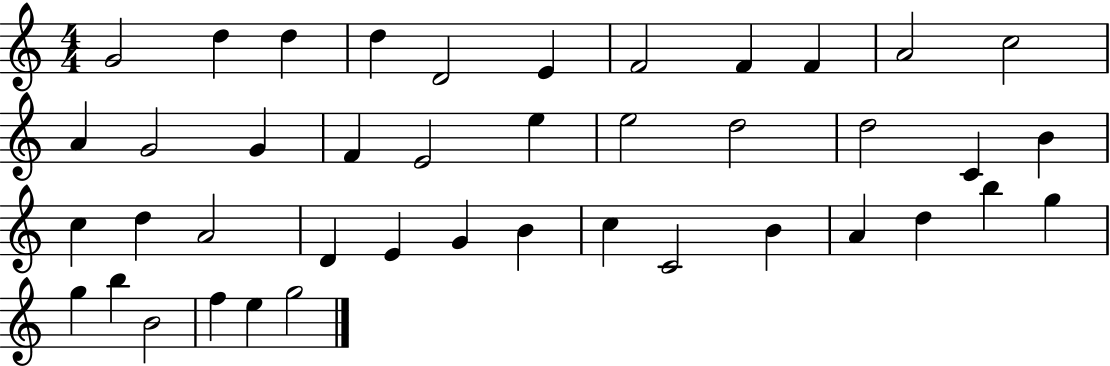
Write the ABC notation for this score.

X:1
T:
M:4/4
L:1/8
K:C
G4 d2 d2 | d2 D4 E2 | F4 F2 F2 | A4 c4 |
A2 G4 G2 | F2 E4 e2 | e4 d4 | d4 C2 B2 |
c2 d2 A4 | D2 E2 G2 B2 | c2 C4 B2 | A2 d2 b2 g2 |
g2 b2 B4 | f2 e2 g4 |]